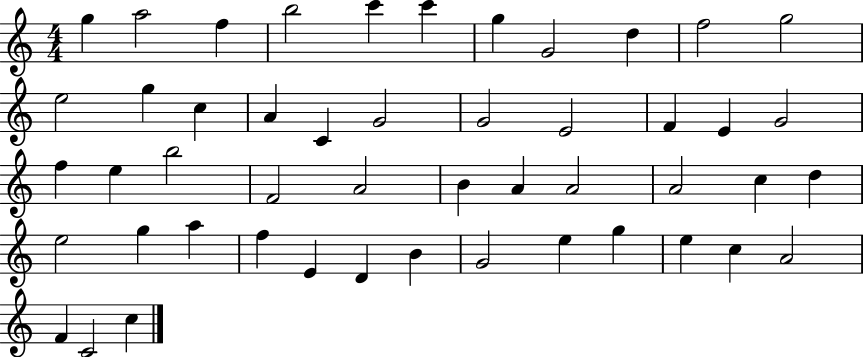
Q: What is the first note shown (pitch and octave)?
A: G5